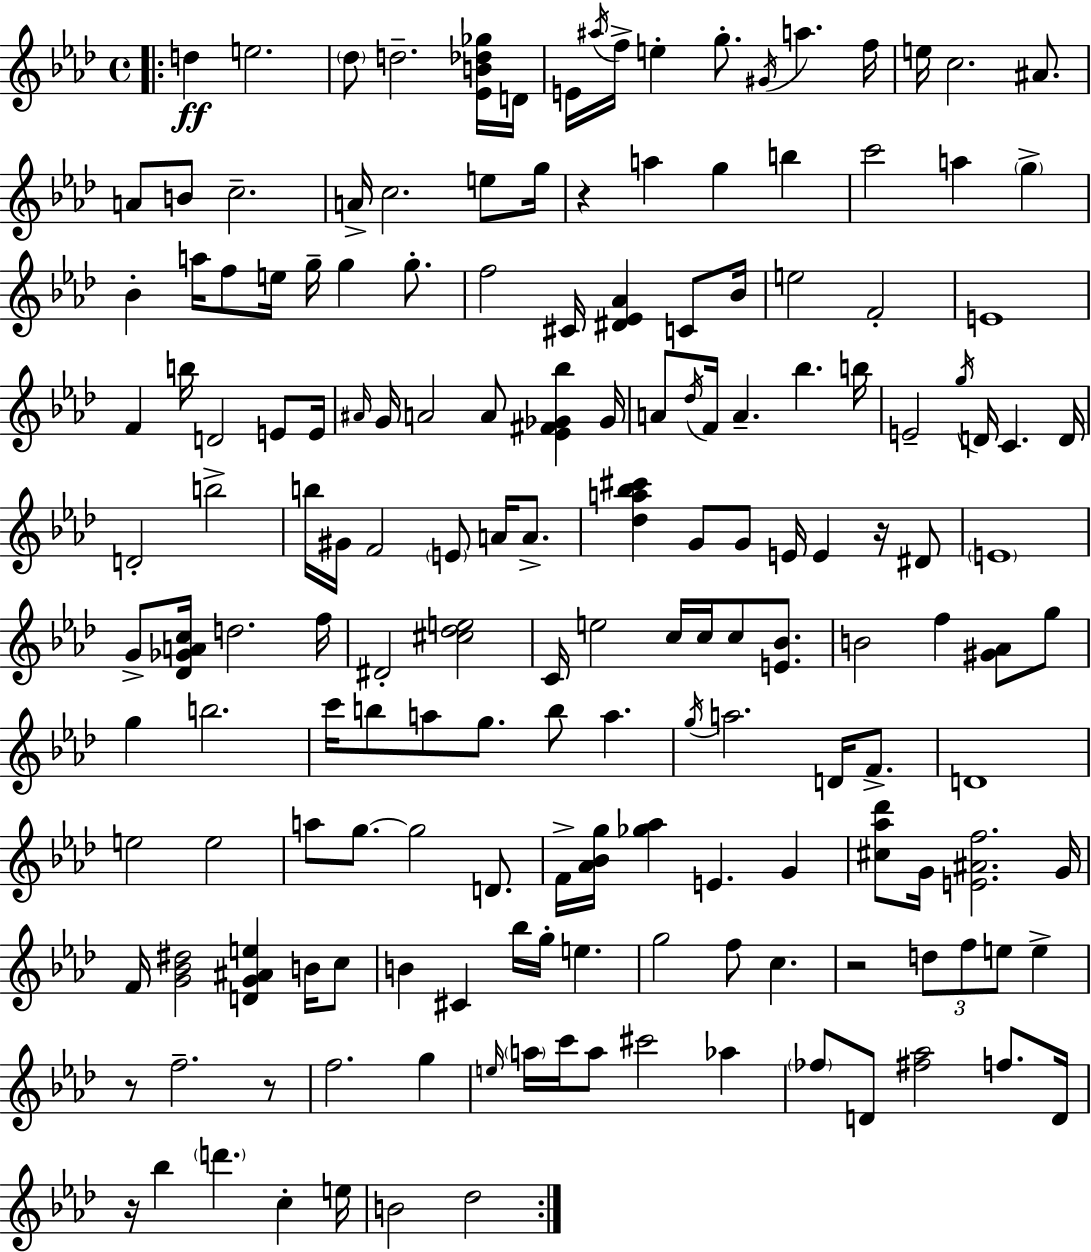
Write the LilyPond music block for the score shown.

{
  \clef treble
  \time 4/4
  \defaultTimeSignature
  \key f \minor
  \repeat volta 2 { \bar ".|:" d''4\ff e''2. | \parenthesize des''8 d''2.-- <ees' b' des'' ges''>16 d'16 | e'16 \acciaccatura { ais''16 } f''16-> e''4-. g''8.-. \acciaccatura { gis'16 } a''4. f''16 | e''16 c''2. ais'8. | \break a'8 b'8 c''2.-- | a'16-> c''2. e''8 g''16 | r4 a''4 g''4 b''4 | c'''2 a''4 \parenthesize g''4-> | \break bes'4-. a''16 f''8 e''16 g''16-- g''4 g''8.-. | f''2 cis'16 <dis' ees' aes'>4 c'8 bes'16 | e''2 f'2-. | e'1 | \break f'4 b''16 d'2 e'8 e'16 | \grace { ais'16 } g'16 a'2 a'8 <ees' fis' ges' bes''>4 ges'16 | a'8 \acciaccatura { des''16 } f'16 a'4.-- bes''4. b''16 | e'2-- \acciaccatura { g''16 } d'16 c'4. d'16 | \break d'2-. b''2-> | b''16 gis'16 f'2 \parenthesize e'8 a'16 a'8.-> | <des'' a'' bes'' cis'''>4 g'8 g'8 e'16 e'4 r16 dis'8 | \parenthesize e'1 | \break g'8-> <des' ges' a' c''>16 d''2. f''16 | dis'2-. <cis'' des'' e''>2 | c'16 e''2 c''16 c''16 c''8 <e' bes'>8. | b'2 f''4 <gis' aes'>8 g''8 | \break g''4 b''2. | c'''16 b''8 a''8 g''8. b''8 a''4. | \acciaccatura { g''16 } a''2. d'16 f'8.-> | d'1 | \break e''2 e''2 | a''8 g''8.~ g''2 d'8. | f'16-> <aes' bes' g''>16 <ges'' aes''>4 e'4. g'4 | <cis'' aes'' des'''>8 g'16 <e' ais' f''>2. g'16 | \break f'16 <g' bes' dis''>2 <d' g' ais' e''>4 b'16 c''8 | b'4 cis'4 bes''16 g''16-. e''4. | g''2 f''8 c''4. | r2 \tuplet 3/2 { d''8 f''8 e''8 } e''4-> | \break r8 f''2.-- r8 | f''2. g''4 | \grace { e''16 } \parenthesize a''16 c'''16 a''8 cis'''2 aes''4 | \parenthesize fes''8 d'8 <fis'' aes''>2 f''8. d'16 | \break r16 bes''4 \parenthesize d'''4. c''4-. e''16 | b'2 des''2 | }
}